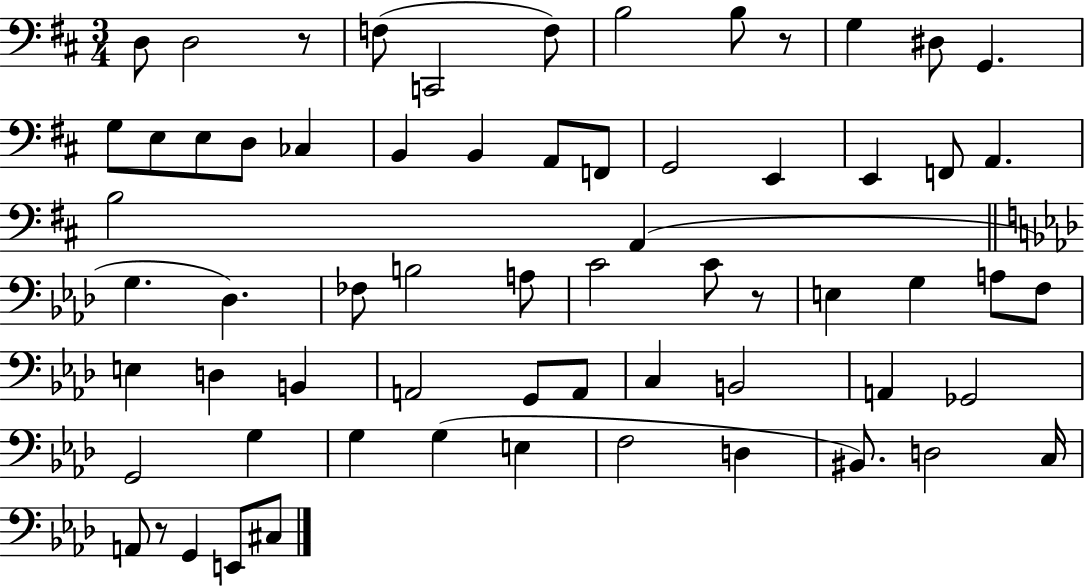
D3/e D3/h R/e F3/e C2/h F3/e B3/h B3/e R/e G3/q D#3/e G2/q. G3/e E3/e E3/e D3/e Cb3/q B2/q B2/q A2/e F2/e G2/h E2/q E2/q F2/e A2/q. B3/h A2/q G3/q. Db3/q. Fb3/e B3/h A3/e C4/h C4/e R/e E3/q G3/q A3/e F3/e E3/q D3/q B2/q A2/h G2/e A2/e C3/q B2/h A2/q Gb2/h G2/h G3/q G3/q G3/q E3/q F3/h D3/q B#2/e. D3/h C3/s A2/e R/e G2/q E2/e C#3/e